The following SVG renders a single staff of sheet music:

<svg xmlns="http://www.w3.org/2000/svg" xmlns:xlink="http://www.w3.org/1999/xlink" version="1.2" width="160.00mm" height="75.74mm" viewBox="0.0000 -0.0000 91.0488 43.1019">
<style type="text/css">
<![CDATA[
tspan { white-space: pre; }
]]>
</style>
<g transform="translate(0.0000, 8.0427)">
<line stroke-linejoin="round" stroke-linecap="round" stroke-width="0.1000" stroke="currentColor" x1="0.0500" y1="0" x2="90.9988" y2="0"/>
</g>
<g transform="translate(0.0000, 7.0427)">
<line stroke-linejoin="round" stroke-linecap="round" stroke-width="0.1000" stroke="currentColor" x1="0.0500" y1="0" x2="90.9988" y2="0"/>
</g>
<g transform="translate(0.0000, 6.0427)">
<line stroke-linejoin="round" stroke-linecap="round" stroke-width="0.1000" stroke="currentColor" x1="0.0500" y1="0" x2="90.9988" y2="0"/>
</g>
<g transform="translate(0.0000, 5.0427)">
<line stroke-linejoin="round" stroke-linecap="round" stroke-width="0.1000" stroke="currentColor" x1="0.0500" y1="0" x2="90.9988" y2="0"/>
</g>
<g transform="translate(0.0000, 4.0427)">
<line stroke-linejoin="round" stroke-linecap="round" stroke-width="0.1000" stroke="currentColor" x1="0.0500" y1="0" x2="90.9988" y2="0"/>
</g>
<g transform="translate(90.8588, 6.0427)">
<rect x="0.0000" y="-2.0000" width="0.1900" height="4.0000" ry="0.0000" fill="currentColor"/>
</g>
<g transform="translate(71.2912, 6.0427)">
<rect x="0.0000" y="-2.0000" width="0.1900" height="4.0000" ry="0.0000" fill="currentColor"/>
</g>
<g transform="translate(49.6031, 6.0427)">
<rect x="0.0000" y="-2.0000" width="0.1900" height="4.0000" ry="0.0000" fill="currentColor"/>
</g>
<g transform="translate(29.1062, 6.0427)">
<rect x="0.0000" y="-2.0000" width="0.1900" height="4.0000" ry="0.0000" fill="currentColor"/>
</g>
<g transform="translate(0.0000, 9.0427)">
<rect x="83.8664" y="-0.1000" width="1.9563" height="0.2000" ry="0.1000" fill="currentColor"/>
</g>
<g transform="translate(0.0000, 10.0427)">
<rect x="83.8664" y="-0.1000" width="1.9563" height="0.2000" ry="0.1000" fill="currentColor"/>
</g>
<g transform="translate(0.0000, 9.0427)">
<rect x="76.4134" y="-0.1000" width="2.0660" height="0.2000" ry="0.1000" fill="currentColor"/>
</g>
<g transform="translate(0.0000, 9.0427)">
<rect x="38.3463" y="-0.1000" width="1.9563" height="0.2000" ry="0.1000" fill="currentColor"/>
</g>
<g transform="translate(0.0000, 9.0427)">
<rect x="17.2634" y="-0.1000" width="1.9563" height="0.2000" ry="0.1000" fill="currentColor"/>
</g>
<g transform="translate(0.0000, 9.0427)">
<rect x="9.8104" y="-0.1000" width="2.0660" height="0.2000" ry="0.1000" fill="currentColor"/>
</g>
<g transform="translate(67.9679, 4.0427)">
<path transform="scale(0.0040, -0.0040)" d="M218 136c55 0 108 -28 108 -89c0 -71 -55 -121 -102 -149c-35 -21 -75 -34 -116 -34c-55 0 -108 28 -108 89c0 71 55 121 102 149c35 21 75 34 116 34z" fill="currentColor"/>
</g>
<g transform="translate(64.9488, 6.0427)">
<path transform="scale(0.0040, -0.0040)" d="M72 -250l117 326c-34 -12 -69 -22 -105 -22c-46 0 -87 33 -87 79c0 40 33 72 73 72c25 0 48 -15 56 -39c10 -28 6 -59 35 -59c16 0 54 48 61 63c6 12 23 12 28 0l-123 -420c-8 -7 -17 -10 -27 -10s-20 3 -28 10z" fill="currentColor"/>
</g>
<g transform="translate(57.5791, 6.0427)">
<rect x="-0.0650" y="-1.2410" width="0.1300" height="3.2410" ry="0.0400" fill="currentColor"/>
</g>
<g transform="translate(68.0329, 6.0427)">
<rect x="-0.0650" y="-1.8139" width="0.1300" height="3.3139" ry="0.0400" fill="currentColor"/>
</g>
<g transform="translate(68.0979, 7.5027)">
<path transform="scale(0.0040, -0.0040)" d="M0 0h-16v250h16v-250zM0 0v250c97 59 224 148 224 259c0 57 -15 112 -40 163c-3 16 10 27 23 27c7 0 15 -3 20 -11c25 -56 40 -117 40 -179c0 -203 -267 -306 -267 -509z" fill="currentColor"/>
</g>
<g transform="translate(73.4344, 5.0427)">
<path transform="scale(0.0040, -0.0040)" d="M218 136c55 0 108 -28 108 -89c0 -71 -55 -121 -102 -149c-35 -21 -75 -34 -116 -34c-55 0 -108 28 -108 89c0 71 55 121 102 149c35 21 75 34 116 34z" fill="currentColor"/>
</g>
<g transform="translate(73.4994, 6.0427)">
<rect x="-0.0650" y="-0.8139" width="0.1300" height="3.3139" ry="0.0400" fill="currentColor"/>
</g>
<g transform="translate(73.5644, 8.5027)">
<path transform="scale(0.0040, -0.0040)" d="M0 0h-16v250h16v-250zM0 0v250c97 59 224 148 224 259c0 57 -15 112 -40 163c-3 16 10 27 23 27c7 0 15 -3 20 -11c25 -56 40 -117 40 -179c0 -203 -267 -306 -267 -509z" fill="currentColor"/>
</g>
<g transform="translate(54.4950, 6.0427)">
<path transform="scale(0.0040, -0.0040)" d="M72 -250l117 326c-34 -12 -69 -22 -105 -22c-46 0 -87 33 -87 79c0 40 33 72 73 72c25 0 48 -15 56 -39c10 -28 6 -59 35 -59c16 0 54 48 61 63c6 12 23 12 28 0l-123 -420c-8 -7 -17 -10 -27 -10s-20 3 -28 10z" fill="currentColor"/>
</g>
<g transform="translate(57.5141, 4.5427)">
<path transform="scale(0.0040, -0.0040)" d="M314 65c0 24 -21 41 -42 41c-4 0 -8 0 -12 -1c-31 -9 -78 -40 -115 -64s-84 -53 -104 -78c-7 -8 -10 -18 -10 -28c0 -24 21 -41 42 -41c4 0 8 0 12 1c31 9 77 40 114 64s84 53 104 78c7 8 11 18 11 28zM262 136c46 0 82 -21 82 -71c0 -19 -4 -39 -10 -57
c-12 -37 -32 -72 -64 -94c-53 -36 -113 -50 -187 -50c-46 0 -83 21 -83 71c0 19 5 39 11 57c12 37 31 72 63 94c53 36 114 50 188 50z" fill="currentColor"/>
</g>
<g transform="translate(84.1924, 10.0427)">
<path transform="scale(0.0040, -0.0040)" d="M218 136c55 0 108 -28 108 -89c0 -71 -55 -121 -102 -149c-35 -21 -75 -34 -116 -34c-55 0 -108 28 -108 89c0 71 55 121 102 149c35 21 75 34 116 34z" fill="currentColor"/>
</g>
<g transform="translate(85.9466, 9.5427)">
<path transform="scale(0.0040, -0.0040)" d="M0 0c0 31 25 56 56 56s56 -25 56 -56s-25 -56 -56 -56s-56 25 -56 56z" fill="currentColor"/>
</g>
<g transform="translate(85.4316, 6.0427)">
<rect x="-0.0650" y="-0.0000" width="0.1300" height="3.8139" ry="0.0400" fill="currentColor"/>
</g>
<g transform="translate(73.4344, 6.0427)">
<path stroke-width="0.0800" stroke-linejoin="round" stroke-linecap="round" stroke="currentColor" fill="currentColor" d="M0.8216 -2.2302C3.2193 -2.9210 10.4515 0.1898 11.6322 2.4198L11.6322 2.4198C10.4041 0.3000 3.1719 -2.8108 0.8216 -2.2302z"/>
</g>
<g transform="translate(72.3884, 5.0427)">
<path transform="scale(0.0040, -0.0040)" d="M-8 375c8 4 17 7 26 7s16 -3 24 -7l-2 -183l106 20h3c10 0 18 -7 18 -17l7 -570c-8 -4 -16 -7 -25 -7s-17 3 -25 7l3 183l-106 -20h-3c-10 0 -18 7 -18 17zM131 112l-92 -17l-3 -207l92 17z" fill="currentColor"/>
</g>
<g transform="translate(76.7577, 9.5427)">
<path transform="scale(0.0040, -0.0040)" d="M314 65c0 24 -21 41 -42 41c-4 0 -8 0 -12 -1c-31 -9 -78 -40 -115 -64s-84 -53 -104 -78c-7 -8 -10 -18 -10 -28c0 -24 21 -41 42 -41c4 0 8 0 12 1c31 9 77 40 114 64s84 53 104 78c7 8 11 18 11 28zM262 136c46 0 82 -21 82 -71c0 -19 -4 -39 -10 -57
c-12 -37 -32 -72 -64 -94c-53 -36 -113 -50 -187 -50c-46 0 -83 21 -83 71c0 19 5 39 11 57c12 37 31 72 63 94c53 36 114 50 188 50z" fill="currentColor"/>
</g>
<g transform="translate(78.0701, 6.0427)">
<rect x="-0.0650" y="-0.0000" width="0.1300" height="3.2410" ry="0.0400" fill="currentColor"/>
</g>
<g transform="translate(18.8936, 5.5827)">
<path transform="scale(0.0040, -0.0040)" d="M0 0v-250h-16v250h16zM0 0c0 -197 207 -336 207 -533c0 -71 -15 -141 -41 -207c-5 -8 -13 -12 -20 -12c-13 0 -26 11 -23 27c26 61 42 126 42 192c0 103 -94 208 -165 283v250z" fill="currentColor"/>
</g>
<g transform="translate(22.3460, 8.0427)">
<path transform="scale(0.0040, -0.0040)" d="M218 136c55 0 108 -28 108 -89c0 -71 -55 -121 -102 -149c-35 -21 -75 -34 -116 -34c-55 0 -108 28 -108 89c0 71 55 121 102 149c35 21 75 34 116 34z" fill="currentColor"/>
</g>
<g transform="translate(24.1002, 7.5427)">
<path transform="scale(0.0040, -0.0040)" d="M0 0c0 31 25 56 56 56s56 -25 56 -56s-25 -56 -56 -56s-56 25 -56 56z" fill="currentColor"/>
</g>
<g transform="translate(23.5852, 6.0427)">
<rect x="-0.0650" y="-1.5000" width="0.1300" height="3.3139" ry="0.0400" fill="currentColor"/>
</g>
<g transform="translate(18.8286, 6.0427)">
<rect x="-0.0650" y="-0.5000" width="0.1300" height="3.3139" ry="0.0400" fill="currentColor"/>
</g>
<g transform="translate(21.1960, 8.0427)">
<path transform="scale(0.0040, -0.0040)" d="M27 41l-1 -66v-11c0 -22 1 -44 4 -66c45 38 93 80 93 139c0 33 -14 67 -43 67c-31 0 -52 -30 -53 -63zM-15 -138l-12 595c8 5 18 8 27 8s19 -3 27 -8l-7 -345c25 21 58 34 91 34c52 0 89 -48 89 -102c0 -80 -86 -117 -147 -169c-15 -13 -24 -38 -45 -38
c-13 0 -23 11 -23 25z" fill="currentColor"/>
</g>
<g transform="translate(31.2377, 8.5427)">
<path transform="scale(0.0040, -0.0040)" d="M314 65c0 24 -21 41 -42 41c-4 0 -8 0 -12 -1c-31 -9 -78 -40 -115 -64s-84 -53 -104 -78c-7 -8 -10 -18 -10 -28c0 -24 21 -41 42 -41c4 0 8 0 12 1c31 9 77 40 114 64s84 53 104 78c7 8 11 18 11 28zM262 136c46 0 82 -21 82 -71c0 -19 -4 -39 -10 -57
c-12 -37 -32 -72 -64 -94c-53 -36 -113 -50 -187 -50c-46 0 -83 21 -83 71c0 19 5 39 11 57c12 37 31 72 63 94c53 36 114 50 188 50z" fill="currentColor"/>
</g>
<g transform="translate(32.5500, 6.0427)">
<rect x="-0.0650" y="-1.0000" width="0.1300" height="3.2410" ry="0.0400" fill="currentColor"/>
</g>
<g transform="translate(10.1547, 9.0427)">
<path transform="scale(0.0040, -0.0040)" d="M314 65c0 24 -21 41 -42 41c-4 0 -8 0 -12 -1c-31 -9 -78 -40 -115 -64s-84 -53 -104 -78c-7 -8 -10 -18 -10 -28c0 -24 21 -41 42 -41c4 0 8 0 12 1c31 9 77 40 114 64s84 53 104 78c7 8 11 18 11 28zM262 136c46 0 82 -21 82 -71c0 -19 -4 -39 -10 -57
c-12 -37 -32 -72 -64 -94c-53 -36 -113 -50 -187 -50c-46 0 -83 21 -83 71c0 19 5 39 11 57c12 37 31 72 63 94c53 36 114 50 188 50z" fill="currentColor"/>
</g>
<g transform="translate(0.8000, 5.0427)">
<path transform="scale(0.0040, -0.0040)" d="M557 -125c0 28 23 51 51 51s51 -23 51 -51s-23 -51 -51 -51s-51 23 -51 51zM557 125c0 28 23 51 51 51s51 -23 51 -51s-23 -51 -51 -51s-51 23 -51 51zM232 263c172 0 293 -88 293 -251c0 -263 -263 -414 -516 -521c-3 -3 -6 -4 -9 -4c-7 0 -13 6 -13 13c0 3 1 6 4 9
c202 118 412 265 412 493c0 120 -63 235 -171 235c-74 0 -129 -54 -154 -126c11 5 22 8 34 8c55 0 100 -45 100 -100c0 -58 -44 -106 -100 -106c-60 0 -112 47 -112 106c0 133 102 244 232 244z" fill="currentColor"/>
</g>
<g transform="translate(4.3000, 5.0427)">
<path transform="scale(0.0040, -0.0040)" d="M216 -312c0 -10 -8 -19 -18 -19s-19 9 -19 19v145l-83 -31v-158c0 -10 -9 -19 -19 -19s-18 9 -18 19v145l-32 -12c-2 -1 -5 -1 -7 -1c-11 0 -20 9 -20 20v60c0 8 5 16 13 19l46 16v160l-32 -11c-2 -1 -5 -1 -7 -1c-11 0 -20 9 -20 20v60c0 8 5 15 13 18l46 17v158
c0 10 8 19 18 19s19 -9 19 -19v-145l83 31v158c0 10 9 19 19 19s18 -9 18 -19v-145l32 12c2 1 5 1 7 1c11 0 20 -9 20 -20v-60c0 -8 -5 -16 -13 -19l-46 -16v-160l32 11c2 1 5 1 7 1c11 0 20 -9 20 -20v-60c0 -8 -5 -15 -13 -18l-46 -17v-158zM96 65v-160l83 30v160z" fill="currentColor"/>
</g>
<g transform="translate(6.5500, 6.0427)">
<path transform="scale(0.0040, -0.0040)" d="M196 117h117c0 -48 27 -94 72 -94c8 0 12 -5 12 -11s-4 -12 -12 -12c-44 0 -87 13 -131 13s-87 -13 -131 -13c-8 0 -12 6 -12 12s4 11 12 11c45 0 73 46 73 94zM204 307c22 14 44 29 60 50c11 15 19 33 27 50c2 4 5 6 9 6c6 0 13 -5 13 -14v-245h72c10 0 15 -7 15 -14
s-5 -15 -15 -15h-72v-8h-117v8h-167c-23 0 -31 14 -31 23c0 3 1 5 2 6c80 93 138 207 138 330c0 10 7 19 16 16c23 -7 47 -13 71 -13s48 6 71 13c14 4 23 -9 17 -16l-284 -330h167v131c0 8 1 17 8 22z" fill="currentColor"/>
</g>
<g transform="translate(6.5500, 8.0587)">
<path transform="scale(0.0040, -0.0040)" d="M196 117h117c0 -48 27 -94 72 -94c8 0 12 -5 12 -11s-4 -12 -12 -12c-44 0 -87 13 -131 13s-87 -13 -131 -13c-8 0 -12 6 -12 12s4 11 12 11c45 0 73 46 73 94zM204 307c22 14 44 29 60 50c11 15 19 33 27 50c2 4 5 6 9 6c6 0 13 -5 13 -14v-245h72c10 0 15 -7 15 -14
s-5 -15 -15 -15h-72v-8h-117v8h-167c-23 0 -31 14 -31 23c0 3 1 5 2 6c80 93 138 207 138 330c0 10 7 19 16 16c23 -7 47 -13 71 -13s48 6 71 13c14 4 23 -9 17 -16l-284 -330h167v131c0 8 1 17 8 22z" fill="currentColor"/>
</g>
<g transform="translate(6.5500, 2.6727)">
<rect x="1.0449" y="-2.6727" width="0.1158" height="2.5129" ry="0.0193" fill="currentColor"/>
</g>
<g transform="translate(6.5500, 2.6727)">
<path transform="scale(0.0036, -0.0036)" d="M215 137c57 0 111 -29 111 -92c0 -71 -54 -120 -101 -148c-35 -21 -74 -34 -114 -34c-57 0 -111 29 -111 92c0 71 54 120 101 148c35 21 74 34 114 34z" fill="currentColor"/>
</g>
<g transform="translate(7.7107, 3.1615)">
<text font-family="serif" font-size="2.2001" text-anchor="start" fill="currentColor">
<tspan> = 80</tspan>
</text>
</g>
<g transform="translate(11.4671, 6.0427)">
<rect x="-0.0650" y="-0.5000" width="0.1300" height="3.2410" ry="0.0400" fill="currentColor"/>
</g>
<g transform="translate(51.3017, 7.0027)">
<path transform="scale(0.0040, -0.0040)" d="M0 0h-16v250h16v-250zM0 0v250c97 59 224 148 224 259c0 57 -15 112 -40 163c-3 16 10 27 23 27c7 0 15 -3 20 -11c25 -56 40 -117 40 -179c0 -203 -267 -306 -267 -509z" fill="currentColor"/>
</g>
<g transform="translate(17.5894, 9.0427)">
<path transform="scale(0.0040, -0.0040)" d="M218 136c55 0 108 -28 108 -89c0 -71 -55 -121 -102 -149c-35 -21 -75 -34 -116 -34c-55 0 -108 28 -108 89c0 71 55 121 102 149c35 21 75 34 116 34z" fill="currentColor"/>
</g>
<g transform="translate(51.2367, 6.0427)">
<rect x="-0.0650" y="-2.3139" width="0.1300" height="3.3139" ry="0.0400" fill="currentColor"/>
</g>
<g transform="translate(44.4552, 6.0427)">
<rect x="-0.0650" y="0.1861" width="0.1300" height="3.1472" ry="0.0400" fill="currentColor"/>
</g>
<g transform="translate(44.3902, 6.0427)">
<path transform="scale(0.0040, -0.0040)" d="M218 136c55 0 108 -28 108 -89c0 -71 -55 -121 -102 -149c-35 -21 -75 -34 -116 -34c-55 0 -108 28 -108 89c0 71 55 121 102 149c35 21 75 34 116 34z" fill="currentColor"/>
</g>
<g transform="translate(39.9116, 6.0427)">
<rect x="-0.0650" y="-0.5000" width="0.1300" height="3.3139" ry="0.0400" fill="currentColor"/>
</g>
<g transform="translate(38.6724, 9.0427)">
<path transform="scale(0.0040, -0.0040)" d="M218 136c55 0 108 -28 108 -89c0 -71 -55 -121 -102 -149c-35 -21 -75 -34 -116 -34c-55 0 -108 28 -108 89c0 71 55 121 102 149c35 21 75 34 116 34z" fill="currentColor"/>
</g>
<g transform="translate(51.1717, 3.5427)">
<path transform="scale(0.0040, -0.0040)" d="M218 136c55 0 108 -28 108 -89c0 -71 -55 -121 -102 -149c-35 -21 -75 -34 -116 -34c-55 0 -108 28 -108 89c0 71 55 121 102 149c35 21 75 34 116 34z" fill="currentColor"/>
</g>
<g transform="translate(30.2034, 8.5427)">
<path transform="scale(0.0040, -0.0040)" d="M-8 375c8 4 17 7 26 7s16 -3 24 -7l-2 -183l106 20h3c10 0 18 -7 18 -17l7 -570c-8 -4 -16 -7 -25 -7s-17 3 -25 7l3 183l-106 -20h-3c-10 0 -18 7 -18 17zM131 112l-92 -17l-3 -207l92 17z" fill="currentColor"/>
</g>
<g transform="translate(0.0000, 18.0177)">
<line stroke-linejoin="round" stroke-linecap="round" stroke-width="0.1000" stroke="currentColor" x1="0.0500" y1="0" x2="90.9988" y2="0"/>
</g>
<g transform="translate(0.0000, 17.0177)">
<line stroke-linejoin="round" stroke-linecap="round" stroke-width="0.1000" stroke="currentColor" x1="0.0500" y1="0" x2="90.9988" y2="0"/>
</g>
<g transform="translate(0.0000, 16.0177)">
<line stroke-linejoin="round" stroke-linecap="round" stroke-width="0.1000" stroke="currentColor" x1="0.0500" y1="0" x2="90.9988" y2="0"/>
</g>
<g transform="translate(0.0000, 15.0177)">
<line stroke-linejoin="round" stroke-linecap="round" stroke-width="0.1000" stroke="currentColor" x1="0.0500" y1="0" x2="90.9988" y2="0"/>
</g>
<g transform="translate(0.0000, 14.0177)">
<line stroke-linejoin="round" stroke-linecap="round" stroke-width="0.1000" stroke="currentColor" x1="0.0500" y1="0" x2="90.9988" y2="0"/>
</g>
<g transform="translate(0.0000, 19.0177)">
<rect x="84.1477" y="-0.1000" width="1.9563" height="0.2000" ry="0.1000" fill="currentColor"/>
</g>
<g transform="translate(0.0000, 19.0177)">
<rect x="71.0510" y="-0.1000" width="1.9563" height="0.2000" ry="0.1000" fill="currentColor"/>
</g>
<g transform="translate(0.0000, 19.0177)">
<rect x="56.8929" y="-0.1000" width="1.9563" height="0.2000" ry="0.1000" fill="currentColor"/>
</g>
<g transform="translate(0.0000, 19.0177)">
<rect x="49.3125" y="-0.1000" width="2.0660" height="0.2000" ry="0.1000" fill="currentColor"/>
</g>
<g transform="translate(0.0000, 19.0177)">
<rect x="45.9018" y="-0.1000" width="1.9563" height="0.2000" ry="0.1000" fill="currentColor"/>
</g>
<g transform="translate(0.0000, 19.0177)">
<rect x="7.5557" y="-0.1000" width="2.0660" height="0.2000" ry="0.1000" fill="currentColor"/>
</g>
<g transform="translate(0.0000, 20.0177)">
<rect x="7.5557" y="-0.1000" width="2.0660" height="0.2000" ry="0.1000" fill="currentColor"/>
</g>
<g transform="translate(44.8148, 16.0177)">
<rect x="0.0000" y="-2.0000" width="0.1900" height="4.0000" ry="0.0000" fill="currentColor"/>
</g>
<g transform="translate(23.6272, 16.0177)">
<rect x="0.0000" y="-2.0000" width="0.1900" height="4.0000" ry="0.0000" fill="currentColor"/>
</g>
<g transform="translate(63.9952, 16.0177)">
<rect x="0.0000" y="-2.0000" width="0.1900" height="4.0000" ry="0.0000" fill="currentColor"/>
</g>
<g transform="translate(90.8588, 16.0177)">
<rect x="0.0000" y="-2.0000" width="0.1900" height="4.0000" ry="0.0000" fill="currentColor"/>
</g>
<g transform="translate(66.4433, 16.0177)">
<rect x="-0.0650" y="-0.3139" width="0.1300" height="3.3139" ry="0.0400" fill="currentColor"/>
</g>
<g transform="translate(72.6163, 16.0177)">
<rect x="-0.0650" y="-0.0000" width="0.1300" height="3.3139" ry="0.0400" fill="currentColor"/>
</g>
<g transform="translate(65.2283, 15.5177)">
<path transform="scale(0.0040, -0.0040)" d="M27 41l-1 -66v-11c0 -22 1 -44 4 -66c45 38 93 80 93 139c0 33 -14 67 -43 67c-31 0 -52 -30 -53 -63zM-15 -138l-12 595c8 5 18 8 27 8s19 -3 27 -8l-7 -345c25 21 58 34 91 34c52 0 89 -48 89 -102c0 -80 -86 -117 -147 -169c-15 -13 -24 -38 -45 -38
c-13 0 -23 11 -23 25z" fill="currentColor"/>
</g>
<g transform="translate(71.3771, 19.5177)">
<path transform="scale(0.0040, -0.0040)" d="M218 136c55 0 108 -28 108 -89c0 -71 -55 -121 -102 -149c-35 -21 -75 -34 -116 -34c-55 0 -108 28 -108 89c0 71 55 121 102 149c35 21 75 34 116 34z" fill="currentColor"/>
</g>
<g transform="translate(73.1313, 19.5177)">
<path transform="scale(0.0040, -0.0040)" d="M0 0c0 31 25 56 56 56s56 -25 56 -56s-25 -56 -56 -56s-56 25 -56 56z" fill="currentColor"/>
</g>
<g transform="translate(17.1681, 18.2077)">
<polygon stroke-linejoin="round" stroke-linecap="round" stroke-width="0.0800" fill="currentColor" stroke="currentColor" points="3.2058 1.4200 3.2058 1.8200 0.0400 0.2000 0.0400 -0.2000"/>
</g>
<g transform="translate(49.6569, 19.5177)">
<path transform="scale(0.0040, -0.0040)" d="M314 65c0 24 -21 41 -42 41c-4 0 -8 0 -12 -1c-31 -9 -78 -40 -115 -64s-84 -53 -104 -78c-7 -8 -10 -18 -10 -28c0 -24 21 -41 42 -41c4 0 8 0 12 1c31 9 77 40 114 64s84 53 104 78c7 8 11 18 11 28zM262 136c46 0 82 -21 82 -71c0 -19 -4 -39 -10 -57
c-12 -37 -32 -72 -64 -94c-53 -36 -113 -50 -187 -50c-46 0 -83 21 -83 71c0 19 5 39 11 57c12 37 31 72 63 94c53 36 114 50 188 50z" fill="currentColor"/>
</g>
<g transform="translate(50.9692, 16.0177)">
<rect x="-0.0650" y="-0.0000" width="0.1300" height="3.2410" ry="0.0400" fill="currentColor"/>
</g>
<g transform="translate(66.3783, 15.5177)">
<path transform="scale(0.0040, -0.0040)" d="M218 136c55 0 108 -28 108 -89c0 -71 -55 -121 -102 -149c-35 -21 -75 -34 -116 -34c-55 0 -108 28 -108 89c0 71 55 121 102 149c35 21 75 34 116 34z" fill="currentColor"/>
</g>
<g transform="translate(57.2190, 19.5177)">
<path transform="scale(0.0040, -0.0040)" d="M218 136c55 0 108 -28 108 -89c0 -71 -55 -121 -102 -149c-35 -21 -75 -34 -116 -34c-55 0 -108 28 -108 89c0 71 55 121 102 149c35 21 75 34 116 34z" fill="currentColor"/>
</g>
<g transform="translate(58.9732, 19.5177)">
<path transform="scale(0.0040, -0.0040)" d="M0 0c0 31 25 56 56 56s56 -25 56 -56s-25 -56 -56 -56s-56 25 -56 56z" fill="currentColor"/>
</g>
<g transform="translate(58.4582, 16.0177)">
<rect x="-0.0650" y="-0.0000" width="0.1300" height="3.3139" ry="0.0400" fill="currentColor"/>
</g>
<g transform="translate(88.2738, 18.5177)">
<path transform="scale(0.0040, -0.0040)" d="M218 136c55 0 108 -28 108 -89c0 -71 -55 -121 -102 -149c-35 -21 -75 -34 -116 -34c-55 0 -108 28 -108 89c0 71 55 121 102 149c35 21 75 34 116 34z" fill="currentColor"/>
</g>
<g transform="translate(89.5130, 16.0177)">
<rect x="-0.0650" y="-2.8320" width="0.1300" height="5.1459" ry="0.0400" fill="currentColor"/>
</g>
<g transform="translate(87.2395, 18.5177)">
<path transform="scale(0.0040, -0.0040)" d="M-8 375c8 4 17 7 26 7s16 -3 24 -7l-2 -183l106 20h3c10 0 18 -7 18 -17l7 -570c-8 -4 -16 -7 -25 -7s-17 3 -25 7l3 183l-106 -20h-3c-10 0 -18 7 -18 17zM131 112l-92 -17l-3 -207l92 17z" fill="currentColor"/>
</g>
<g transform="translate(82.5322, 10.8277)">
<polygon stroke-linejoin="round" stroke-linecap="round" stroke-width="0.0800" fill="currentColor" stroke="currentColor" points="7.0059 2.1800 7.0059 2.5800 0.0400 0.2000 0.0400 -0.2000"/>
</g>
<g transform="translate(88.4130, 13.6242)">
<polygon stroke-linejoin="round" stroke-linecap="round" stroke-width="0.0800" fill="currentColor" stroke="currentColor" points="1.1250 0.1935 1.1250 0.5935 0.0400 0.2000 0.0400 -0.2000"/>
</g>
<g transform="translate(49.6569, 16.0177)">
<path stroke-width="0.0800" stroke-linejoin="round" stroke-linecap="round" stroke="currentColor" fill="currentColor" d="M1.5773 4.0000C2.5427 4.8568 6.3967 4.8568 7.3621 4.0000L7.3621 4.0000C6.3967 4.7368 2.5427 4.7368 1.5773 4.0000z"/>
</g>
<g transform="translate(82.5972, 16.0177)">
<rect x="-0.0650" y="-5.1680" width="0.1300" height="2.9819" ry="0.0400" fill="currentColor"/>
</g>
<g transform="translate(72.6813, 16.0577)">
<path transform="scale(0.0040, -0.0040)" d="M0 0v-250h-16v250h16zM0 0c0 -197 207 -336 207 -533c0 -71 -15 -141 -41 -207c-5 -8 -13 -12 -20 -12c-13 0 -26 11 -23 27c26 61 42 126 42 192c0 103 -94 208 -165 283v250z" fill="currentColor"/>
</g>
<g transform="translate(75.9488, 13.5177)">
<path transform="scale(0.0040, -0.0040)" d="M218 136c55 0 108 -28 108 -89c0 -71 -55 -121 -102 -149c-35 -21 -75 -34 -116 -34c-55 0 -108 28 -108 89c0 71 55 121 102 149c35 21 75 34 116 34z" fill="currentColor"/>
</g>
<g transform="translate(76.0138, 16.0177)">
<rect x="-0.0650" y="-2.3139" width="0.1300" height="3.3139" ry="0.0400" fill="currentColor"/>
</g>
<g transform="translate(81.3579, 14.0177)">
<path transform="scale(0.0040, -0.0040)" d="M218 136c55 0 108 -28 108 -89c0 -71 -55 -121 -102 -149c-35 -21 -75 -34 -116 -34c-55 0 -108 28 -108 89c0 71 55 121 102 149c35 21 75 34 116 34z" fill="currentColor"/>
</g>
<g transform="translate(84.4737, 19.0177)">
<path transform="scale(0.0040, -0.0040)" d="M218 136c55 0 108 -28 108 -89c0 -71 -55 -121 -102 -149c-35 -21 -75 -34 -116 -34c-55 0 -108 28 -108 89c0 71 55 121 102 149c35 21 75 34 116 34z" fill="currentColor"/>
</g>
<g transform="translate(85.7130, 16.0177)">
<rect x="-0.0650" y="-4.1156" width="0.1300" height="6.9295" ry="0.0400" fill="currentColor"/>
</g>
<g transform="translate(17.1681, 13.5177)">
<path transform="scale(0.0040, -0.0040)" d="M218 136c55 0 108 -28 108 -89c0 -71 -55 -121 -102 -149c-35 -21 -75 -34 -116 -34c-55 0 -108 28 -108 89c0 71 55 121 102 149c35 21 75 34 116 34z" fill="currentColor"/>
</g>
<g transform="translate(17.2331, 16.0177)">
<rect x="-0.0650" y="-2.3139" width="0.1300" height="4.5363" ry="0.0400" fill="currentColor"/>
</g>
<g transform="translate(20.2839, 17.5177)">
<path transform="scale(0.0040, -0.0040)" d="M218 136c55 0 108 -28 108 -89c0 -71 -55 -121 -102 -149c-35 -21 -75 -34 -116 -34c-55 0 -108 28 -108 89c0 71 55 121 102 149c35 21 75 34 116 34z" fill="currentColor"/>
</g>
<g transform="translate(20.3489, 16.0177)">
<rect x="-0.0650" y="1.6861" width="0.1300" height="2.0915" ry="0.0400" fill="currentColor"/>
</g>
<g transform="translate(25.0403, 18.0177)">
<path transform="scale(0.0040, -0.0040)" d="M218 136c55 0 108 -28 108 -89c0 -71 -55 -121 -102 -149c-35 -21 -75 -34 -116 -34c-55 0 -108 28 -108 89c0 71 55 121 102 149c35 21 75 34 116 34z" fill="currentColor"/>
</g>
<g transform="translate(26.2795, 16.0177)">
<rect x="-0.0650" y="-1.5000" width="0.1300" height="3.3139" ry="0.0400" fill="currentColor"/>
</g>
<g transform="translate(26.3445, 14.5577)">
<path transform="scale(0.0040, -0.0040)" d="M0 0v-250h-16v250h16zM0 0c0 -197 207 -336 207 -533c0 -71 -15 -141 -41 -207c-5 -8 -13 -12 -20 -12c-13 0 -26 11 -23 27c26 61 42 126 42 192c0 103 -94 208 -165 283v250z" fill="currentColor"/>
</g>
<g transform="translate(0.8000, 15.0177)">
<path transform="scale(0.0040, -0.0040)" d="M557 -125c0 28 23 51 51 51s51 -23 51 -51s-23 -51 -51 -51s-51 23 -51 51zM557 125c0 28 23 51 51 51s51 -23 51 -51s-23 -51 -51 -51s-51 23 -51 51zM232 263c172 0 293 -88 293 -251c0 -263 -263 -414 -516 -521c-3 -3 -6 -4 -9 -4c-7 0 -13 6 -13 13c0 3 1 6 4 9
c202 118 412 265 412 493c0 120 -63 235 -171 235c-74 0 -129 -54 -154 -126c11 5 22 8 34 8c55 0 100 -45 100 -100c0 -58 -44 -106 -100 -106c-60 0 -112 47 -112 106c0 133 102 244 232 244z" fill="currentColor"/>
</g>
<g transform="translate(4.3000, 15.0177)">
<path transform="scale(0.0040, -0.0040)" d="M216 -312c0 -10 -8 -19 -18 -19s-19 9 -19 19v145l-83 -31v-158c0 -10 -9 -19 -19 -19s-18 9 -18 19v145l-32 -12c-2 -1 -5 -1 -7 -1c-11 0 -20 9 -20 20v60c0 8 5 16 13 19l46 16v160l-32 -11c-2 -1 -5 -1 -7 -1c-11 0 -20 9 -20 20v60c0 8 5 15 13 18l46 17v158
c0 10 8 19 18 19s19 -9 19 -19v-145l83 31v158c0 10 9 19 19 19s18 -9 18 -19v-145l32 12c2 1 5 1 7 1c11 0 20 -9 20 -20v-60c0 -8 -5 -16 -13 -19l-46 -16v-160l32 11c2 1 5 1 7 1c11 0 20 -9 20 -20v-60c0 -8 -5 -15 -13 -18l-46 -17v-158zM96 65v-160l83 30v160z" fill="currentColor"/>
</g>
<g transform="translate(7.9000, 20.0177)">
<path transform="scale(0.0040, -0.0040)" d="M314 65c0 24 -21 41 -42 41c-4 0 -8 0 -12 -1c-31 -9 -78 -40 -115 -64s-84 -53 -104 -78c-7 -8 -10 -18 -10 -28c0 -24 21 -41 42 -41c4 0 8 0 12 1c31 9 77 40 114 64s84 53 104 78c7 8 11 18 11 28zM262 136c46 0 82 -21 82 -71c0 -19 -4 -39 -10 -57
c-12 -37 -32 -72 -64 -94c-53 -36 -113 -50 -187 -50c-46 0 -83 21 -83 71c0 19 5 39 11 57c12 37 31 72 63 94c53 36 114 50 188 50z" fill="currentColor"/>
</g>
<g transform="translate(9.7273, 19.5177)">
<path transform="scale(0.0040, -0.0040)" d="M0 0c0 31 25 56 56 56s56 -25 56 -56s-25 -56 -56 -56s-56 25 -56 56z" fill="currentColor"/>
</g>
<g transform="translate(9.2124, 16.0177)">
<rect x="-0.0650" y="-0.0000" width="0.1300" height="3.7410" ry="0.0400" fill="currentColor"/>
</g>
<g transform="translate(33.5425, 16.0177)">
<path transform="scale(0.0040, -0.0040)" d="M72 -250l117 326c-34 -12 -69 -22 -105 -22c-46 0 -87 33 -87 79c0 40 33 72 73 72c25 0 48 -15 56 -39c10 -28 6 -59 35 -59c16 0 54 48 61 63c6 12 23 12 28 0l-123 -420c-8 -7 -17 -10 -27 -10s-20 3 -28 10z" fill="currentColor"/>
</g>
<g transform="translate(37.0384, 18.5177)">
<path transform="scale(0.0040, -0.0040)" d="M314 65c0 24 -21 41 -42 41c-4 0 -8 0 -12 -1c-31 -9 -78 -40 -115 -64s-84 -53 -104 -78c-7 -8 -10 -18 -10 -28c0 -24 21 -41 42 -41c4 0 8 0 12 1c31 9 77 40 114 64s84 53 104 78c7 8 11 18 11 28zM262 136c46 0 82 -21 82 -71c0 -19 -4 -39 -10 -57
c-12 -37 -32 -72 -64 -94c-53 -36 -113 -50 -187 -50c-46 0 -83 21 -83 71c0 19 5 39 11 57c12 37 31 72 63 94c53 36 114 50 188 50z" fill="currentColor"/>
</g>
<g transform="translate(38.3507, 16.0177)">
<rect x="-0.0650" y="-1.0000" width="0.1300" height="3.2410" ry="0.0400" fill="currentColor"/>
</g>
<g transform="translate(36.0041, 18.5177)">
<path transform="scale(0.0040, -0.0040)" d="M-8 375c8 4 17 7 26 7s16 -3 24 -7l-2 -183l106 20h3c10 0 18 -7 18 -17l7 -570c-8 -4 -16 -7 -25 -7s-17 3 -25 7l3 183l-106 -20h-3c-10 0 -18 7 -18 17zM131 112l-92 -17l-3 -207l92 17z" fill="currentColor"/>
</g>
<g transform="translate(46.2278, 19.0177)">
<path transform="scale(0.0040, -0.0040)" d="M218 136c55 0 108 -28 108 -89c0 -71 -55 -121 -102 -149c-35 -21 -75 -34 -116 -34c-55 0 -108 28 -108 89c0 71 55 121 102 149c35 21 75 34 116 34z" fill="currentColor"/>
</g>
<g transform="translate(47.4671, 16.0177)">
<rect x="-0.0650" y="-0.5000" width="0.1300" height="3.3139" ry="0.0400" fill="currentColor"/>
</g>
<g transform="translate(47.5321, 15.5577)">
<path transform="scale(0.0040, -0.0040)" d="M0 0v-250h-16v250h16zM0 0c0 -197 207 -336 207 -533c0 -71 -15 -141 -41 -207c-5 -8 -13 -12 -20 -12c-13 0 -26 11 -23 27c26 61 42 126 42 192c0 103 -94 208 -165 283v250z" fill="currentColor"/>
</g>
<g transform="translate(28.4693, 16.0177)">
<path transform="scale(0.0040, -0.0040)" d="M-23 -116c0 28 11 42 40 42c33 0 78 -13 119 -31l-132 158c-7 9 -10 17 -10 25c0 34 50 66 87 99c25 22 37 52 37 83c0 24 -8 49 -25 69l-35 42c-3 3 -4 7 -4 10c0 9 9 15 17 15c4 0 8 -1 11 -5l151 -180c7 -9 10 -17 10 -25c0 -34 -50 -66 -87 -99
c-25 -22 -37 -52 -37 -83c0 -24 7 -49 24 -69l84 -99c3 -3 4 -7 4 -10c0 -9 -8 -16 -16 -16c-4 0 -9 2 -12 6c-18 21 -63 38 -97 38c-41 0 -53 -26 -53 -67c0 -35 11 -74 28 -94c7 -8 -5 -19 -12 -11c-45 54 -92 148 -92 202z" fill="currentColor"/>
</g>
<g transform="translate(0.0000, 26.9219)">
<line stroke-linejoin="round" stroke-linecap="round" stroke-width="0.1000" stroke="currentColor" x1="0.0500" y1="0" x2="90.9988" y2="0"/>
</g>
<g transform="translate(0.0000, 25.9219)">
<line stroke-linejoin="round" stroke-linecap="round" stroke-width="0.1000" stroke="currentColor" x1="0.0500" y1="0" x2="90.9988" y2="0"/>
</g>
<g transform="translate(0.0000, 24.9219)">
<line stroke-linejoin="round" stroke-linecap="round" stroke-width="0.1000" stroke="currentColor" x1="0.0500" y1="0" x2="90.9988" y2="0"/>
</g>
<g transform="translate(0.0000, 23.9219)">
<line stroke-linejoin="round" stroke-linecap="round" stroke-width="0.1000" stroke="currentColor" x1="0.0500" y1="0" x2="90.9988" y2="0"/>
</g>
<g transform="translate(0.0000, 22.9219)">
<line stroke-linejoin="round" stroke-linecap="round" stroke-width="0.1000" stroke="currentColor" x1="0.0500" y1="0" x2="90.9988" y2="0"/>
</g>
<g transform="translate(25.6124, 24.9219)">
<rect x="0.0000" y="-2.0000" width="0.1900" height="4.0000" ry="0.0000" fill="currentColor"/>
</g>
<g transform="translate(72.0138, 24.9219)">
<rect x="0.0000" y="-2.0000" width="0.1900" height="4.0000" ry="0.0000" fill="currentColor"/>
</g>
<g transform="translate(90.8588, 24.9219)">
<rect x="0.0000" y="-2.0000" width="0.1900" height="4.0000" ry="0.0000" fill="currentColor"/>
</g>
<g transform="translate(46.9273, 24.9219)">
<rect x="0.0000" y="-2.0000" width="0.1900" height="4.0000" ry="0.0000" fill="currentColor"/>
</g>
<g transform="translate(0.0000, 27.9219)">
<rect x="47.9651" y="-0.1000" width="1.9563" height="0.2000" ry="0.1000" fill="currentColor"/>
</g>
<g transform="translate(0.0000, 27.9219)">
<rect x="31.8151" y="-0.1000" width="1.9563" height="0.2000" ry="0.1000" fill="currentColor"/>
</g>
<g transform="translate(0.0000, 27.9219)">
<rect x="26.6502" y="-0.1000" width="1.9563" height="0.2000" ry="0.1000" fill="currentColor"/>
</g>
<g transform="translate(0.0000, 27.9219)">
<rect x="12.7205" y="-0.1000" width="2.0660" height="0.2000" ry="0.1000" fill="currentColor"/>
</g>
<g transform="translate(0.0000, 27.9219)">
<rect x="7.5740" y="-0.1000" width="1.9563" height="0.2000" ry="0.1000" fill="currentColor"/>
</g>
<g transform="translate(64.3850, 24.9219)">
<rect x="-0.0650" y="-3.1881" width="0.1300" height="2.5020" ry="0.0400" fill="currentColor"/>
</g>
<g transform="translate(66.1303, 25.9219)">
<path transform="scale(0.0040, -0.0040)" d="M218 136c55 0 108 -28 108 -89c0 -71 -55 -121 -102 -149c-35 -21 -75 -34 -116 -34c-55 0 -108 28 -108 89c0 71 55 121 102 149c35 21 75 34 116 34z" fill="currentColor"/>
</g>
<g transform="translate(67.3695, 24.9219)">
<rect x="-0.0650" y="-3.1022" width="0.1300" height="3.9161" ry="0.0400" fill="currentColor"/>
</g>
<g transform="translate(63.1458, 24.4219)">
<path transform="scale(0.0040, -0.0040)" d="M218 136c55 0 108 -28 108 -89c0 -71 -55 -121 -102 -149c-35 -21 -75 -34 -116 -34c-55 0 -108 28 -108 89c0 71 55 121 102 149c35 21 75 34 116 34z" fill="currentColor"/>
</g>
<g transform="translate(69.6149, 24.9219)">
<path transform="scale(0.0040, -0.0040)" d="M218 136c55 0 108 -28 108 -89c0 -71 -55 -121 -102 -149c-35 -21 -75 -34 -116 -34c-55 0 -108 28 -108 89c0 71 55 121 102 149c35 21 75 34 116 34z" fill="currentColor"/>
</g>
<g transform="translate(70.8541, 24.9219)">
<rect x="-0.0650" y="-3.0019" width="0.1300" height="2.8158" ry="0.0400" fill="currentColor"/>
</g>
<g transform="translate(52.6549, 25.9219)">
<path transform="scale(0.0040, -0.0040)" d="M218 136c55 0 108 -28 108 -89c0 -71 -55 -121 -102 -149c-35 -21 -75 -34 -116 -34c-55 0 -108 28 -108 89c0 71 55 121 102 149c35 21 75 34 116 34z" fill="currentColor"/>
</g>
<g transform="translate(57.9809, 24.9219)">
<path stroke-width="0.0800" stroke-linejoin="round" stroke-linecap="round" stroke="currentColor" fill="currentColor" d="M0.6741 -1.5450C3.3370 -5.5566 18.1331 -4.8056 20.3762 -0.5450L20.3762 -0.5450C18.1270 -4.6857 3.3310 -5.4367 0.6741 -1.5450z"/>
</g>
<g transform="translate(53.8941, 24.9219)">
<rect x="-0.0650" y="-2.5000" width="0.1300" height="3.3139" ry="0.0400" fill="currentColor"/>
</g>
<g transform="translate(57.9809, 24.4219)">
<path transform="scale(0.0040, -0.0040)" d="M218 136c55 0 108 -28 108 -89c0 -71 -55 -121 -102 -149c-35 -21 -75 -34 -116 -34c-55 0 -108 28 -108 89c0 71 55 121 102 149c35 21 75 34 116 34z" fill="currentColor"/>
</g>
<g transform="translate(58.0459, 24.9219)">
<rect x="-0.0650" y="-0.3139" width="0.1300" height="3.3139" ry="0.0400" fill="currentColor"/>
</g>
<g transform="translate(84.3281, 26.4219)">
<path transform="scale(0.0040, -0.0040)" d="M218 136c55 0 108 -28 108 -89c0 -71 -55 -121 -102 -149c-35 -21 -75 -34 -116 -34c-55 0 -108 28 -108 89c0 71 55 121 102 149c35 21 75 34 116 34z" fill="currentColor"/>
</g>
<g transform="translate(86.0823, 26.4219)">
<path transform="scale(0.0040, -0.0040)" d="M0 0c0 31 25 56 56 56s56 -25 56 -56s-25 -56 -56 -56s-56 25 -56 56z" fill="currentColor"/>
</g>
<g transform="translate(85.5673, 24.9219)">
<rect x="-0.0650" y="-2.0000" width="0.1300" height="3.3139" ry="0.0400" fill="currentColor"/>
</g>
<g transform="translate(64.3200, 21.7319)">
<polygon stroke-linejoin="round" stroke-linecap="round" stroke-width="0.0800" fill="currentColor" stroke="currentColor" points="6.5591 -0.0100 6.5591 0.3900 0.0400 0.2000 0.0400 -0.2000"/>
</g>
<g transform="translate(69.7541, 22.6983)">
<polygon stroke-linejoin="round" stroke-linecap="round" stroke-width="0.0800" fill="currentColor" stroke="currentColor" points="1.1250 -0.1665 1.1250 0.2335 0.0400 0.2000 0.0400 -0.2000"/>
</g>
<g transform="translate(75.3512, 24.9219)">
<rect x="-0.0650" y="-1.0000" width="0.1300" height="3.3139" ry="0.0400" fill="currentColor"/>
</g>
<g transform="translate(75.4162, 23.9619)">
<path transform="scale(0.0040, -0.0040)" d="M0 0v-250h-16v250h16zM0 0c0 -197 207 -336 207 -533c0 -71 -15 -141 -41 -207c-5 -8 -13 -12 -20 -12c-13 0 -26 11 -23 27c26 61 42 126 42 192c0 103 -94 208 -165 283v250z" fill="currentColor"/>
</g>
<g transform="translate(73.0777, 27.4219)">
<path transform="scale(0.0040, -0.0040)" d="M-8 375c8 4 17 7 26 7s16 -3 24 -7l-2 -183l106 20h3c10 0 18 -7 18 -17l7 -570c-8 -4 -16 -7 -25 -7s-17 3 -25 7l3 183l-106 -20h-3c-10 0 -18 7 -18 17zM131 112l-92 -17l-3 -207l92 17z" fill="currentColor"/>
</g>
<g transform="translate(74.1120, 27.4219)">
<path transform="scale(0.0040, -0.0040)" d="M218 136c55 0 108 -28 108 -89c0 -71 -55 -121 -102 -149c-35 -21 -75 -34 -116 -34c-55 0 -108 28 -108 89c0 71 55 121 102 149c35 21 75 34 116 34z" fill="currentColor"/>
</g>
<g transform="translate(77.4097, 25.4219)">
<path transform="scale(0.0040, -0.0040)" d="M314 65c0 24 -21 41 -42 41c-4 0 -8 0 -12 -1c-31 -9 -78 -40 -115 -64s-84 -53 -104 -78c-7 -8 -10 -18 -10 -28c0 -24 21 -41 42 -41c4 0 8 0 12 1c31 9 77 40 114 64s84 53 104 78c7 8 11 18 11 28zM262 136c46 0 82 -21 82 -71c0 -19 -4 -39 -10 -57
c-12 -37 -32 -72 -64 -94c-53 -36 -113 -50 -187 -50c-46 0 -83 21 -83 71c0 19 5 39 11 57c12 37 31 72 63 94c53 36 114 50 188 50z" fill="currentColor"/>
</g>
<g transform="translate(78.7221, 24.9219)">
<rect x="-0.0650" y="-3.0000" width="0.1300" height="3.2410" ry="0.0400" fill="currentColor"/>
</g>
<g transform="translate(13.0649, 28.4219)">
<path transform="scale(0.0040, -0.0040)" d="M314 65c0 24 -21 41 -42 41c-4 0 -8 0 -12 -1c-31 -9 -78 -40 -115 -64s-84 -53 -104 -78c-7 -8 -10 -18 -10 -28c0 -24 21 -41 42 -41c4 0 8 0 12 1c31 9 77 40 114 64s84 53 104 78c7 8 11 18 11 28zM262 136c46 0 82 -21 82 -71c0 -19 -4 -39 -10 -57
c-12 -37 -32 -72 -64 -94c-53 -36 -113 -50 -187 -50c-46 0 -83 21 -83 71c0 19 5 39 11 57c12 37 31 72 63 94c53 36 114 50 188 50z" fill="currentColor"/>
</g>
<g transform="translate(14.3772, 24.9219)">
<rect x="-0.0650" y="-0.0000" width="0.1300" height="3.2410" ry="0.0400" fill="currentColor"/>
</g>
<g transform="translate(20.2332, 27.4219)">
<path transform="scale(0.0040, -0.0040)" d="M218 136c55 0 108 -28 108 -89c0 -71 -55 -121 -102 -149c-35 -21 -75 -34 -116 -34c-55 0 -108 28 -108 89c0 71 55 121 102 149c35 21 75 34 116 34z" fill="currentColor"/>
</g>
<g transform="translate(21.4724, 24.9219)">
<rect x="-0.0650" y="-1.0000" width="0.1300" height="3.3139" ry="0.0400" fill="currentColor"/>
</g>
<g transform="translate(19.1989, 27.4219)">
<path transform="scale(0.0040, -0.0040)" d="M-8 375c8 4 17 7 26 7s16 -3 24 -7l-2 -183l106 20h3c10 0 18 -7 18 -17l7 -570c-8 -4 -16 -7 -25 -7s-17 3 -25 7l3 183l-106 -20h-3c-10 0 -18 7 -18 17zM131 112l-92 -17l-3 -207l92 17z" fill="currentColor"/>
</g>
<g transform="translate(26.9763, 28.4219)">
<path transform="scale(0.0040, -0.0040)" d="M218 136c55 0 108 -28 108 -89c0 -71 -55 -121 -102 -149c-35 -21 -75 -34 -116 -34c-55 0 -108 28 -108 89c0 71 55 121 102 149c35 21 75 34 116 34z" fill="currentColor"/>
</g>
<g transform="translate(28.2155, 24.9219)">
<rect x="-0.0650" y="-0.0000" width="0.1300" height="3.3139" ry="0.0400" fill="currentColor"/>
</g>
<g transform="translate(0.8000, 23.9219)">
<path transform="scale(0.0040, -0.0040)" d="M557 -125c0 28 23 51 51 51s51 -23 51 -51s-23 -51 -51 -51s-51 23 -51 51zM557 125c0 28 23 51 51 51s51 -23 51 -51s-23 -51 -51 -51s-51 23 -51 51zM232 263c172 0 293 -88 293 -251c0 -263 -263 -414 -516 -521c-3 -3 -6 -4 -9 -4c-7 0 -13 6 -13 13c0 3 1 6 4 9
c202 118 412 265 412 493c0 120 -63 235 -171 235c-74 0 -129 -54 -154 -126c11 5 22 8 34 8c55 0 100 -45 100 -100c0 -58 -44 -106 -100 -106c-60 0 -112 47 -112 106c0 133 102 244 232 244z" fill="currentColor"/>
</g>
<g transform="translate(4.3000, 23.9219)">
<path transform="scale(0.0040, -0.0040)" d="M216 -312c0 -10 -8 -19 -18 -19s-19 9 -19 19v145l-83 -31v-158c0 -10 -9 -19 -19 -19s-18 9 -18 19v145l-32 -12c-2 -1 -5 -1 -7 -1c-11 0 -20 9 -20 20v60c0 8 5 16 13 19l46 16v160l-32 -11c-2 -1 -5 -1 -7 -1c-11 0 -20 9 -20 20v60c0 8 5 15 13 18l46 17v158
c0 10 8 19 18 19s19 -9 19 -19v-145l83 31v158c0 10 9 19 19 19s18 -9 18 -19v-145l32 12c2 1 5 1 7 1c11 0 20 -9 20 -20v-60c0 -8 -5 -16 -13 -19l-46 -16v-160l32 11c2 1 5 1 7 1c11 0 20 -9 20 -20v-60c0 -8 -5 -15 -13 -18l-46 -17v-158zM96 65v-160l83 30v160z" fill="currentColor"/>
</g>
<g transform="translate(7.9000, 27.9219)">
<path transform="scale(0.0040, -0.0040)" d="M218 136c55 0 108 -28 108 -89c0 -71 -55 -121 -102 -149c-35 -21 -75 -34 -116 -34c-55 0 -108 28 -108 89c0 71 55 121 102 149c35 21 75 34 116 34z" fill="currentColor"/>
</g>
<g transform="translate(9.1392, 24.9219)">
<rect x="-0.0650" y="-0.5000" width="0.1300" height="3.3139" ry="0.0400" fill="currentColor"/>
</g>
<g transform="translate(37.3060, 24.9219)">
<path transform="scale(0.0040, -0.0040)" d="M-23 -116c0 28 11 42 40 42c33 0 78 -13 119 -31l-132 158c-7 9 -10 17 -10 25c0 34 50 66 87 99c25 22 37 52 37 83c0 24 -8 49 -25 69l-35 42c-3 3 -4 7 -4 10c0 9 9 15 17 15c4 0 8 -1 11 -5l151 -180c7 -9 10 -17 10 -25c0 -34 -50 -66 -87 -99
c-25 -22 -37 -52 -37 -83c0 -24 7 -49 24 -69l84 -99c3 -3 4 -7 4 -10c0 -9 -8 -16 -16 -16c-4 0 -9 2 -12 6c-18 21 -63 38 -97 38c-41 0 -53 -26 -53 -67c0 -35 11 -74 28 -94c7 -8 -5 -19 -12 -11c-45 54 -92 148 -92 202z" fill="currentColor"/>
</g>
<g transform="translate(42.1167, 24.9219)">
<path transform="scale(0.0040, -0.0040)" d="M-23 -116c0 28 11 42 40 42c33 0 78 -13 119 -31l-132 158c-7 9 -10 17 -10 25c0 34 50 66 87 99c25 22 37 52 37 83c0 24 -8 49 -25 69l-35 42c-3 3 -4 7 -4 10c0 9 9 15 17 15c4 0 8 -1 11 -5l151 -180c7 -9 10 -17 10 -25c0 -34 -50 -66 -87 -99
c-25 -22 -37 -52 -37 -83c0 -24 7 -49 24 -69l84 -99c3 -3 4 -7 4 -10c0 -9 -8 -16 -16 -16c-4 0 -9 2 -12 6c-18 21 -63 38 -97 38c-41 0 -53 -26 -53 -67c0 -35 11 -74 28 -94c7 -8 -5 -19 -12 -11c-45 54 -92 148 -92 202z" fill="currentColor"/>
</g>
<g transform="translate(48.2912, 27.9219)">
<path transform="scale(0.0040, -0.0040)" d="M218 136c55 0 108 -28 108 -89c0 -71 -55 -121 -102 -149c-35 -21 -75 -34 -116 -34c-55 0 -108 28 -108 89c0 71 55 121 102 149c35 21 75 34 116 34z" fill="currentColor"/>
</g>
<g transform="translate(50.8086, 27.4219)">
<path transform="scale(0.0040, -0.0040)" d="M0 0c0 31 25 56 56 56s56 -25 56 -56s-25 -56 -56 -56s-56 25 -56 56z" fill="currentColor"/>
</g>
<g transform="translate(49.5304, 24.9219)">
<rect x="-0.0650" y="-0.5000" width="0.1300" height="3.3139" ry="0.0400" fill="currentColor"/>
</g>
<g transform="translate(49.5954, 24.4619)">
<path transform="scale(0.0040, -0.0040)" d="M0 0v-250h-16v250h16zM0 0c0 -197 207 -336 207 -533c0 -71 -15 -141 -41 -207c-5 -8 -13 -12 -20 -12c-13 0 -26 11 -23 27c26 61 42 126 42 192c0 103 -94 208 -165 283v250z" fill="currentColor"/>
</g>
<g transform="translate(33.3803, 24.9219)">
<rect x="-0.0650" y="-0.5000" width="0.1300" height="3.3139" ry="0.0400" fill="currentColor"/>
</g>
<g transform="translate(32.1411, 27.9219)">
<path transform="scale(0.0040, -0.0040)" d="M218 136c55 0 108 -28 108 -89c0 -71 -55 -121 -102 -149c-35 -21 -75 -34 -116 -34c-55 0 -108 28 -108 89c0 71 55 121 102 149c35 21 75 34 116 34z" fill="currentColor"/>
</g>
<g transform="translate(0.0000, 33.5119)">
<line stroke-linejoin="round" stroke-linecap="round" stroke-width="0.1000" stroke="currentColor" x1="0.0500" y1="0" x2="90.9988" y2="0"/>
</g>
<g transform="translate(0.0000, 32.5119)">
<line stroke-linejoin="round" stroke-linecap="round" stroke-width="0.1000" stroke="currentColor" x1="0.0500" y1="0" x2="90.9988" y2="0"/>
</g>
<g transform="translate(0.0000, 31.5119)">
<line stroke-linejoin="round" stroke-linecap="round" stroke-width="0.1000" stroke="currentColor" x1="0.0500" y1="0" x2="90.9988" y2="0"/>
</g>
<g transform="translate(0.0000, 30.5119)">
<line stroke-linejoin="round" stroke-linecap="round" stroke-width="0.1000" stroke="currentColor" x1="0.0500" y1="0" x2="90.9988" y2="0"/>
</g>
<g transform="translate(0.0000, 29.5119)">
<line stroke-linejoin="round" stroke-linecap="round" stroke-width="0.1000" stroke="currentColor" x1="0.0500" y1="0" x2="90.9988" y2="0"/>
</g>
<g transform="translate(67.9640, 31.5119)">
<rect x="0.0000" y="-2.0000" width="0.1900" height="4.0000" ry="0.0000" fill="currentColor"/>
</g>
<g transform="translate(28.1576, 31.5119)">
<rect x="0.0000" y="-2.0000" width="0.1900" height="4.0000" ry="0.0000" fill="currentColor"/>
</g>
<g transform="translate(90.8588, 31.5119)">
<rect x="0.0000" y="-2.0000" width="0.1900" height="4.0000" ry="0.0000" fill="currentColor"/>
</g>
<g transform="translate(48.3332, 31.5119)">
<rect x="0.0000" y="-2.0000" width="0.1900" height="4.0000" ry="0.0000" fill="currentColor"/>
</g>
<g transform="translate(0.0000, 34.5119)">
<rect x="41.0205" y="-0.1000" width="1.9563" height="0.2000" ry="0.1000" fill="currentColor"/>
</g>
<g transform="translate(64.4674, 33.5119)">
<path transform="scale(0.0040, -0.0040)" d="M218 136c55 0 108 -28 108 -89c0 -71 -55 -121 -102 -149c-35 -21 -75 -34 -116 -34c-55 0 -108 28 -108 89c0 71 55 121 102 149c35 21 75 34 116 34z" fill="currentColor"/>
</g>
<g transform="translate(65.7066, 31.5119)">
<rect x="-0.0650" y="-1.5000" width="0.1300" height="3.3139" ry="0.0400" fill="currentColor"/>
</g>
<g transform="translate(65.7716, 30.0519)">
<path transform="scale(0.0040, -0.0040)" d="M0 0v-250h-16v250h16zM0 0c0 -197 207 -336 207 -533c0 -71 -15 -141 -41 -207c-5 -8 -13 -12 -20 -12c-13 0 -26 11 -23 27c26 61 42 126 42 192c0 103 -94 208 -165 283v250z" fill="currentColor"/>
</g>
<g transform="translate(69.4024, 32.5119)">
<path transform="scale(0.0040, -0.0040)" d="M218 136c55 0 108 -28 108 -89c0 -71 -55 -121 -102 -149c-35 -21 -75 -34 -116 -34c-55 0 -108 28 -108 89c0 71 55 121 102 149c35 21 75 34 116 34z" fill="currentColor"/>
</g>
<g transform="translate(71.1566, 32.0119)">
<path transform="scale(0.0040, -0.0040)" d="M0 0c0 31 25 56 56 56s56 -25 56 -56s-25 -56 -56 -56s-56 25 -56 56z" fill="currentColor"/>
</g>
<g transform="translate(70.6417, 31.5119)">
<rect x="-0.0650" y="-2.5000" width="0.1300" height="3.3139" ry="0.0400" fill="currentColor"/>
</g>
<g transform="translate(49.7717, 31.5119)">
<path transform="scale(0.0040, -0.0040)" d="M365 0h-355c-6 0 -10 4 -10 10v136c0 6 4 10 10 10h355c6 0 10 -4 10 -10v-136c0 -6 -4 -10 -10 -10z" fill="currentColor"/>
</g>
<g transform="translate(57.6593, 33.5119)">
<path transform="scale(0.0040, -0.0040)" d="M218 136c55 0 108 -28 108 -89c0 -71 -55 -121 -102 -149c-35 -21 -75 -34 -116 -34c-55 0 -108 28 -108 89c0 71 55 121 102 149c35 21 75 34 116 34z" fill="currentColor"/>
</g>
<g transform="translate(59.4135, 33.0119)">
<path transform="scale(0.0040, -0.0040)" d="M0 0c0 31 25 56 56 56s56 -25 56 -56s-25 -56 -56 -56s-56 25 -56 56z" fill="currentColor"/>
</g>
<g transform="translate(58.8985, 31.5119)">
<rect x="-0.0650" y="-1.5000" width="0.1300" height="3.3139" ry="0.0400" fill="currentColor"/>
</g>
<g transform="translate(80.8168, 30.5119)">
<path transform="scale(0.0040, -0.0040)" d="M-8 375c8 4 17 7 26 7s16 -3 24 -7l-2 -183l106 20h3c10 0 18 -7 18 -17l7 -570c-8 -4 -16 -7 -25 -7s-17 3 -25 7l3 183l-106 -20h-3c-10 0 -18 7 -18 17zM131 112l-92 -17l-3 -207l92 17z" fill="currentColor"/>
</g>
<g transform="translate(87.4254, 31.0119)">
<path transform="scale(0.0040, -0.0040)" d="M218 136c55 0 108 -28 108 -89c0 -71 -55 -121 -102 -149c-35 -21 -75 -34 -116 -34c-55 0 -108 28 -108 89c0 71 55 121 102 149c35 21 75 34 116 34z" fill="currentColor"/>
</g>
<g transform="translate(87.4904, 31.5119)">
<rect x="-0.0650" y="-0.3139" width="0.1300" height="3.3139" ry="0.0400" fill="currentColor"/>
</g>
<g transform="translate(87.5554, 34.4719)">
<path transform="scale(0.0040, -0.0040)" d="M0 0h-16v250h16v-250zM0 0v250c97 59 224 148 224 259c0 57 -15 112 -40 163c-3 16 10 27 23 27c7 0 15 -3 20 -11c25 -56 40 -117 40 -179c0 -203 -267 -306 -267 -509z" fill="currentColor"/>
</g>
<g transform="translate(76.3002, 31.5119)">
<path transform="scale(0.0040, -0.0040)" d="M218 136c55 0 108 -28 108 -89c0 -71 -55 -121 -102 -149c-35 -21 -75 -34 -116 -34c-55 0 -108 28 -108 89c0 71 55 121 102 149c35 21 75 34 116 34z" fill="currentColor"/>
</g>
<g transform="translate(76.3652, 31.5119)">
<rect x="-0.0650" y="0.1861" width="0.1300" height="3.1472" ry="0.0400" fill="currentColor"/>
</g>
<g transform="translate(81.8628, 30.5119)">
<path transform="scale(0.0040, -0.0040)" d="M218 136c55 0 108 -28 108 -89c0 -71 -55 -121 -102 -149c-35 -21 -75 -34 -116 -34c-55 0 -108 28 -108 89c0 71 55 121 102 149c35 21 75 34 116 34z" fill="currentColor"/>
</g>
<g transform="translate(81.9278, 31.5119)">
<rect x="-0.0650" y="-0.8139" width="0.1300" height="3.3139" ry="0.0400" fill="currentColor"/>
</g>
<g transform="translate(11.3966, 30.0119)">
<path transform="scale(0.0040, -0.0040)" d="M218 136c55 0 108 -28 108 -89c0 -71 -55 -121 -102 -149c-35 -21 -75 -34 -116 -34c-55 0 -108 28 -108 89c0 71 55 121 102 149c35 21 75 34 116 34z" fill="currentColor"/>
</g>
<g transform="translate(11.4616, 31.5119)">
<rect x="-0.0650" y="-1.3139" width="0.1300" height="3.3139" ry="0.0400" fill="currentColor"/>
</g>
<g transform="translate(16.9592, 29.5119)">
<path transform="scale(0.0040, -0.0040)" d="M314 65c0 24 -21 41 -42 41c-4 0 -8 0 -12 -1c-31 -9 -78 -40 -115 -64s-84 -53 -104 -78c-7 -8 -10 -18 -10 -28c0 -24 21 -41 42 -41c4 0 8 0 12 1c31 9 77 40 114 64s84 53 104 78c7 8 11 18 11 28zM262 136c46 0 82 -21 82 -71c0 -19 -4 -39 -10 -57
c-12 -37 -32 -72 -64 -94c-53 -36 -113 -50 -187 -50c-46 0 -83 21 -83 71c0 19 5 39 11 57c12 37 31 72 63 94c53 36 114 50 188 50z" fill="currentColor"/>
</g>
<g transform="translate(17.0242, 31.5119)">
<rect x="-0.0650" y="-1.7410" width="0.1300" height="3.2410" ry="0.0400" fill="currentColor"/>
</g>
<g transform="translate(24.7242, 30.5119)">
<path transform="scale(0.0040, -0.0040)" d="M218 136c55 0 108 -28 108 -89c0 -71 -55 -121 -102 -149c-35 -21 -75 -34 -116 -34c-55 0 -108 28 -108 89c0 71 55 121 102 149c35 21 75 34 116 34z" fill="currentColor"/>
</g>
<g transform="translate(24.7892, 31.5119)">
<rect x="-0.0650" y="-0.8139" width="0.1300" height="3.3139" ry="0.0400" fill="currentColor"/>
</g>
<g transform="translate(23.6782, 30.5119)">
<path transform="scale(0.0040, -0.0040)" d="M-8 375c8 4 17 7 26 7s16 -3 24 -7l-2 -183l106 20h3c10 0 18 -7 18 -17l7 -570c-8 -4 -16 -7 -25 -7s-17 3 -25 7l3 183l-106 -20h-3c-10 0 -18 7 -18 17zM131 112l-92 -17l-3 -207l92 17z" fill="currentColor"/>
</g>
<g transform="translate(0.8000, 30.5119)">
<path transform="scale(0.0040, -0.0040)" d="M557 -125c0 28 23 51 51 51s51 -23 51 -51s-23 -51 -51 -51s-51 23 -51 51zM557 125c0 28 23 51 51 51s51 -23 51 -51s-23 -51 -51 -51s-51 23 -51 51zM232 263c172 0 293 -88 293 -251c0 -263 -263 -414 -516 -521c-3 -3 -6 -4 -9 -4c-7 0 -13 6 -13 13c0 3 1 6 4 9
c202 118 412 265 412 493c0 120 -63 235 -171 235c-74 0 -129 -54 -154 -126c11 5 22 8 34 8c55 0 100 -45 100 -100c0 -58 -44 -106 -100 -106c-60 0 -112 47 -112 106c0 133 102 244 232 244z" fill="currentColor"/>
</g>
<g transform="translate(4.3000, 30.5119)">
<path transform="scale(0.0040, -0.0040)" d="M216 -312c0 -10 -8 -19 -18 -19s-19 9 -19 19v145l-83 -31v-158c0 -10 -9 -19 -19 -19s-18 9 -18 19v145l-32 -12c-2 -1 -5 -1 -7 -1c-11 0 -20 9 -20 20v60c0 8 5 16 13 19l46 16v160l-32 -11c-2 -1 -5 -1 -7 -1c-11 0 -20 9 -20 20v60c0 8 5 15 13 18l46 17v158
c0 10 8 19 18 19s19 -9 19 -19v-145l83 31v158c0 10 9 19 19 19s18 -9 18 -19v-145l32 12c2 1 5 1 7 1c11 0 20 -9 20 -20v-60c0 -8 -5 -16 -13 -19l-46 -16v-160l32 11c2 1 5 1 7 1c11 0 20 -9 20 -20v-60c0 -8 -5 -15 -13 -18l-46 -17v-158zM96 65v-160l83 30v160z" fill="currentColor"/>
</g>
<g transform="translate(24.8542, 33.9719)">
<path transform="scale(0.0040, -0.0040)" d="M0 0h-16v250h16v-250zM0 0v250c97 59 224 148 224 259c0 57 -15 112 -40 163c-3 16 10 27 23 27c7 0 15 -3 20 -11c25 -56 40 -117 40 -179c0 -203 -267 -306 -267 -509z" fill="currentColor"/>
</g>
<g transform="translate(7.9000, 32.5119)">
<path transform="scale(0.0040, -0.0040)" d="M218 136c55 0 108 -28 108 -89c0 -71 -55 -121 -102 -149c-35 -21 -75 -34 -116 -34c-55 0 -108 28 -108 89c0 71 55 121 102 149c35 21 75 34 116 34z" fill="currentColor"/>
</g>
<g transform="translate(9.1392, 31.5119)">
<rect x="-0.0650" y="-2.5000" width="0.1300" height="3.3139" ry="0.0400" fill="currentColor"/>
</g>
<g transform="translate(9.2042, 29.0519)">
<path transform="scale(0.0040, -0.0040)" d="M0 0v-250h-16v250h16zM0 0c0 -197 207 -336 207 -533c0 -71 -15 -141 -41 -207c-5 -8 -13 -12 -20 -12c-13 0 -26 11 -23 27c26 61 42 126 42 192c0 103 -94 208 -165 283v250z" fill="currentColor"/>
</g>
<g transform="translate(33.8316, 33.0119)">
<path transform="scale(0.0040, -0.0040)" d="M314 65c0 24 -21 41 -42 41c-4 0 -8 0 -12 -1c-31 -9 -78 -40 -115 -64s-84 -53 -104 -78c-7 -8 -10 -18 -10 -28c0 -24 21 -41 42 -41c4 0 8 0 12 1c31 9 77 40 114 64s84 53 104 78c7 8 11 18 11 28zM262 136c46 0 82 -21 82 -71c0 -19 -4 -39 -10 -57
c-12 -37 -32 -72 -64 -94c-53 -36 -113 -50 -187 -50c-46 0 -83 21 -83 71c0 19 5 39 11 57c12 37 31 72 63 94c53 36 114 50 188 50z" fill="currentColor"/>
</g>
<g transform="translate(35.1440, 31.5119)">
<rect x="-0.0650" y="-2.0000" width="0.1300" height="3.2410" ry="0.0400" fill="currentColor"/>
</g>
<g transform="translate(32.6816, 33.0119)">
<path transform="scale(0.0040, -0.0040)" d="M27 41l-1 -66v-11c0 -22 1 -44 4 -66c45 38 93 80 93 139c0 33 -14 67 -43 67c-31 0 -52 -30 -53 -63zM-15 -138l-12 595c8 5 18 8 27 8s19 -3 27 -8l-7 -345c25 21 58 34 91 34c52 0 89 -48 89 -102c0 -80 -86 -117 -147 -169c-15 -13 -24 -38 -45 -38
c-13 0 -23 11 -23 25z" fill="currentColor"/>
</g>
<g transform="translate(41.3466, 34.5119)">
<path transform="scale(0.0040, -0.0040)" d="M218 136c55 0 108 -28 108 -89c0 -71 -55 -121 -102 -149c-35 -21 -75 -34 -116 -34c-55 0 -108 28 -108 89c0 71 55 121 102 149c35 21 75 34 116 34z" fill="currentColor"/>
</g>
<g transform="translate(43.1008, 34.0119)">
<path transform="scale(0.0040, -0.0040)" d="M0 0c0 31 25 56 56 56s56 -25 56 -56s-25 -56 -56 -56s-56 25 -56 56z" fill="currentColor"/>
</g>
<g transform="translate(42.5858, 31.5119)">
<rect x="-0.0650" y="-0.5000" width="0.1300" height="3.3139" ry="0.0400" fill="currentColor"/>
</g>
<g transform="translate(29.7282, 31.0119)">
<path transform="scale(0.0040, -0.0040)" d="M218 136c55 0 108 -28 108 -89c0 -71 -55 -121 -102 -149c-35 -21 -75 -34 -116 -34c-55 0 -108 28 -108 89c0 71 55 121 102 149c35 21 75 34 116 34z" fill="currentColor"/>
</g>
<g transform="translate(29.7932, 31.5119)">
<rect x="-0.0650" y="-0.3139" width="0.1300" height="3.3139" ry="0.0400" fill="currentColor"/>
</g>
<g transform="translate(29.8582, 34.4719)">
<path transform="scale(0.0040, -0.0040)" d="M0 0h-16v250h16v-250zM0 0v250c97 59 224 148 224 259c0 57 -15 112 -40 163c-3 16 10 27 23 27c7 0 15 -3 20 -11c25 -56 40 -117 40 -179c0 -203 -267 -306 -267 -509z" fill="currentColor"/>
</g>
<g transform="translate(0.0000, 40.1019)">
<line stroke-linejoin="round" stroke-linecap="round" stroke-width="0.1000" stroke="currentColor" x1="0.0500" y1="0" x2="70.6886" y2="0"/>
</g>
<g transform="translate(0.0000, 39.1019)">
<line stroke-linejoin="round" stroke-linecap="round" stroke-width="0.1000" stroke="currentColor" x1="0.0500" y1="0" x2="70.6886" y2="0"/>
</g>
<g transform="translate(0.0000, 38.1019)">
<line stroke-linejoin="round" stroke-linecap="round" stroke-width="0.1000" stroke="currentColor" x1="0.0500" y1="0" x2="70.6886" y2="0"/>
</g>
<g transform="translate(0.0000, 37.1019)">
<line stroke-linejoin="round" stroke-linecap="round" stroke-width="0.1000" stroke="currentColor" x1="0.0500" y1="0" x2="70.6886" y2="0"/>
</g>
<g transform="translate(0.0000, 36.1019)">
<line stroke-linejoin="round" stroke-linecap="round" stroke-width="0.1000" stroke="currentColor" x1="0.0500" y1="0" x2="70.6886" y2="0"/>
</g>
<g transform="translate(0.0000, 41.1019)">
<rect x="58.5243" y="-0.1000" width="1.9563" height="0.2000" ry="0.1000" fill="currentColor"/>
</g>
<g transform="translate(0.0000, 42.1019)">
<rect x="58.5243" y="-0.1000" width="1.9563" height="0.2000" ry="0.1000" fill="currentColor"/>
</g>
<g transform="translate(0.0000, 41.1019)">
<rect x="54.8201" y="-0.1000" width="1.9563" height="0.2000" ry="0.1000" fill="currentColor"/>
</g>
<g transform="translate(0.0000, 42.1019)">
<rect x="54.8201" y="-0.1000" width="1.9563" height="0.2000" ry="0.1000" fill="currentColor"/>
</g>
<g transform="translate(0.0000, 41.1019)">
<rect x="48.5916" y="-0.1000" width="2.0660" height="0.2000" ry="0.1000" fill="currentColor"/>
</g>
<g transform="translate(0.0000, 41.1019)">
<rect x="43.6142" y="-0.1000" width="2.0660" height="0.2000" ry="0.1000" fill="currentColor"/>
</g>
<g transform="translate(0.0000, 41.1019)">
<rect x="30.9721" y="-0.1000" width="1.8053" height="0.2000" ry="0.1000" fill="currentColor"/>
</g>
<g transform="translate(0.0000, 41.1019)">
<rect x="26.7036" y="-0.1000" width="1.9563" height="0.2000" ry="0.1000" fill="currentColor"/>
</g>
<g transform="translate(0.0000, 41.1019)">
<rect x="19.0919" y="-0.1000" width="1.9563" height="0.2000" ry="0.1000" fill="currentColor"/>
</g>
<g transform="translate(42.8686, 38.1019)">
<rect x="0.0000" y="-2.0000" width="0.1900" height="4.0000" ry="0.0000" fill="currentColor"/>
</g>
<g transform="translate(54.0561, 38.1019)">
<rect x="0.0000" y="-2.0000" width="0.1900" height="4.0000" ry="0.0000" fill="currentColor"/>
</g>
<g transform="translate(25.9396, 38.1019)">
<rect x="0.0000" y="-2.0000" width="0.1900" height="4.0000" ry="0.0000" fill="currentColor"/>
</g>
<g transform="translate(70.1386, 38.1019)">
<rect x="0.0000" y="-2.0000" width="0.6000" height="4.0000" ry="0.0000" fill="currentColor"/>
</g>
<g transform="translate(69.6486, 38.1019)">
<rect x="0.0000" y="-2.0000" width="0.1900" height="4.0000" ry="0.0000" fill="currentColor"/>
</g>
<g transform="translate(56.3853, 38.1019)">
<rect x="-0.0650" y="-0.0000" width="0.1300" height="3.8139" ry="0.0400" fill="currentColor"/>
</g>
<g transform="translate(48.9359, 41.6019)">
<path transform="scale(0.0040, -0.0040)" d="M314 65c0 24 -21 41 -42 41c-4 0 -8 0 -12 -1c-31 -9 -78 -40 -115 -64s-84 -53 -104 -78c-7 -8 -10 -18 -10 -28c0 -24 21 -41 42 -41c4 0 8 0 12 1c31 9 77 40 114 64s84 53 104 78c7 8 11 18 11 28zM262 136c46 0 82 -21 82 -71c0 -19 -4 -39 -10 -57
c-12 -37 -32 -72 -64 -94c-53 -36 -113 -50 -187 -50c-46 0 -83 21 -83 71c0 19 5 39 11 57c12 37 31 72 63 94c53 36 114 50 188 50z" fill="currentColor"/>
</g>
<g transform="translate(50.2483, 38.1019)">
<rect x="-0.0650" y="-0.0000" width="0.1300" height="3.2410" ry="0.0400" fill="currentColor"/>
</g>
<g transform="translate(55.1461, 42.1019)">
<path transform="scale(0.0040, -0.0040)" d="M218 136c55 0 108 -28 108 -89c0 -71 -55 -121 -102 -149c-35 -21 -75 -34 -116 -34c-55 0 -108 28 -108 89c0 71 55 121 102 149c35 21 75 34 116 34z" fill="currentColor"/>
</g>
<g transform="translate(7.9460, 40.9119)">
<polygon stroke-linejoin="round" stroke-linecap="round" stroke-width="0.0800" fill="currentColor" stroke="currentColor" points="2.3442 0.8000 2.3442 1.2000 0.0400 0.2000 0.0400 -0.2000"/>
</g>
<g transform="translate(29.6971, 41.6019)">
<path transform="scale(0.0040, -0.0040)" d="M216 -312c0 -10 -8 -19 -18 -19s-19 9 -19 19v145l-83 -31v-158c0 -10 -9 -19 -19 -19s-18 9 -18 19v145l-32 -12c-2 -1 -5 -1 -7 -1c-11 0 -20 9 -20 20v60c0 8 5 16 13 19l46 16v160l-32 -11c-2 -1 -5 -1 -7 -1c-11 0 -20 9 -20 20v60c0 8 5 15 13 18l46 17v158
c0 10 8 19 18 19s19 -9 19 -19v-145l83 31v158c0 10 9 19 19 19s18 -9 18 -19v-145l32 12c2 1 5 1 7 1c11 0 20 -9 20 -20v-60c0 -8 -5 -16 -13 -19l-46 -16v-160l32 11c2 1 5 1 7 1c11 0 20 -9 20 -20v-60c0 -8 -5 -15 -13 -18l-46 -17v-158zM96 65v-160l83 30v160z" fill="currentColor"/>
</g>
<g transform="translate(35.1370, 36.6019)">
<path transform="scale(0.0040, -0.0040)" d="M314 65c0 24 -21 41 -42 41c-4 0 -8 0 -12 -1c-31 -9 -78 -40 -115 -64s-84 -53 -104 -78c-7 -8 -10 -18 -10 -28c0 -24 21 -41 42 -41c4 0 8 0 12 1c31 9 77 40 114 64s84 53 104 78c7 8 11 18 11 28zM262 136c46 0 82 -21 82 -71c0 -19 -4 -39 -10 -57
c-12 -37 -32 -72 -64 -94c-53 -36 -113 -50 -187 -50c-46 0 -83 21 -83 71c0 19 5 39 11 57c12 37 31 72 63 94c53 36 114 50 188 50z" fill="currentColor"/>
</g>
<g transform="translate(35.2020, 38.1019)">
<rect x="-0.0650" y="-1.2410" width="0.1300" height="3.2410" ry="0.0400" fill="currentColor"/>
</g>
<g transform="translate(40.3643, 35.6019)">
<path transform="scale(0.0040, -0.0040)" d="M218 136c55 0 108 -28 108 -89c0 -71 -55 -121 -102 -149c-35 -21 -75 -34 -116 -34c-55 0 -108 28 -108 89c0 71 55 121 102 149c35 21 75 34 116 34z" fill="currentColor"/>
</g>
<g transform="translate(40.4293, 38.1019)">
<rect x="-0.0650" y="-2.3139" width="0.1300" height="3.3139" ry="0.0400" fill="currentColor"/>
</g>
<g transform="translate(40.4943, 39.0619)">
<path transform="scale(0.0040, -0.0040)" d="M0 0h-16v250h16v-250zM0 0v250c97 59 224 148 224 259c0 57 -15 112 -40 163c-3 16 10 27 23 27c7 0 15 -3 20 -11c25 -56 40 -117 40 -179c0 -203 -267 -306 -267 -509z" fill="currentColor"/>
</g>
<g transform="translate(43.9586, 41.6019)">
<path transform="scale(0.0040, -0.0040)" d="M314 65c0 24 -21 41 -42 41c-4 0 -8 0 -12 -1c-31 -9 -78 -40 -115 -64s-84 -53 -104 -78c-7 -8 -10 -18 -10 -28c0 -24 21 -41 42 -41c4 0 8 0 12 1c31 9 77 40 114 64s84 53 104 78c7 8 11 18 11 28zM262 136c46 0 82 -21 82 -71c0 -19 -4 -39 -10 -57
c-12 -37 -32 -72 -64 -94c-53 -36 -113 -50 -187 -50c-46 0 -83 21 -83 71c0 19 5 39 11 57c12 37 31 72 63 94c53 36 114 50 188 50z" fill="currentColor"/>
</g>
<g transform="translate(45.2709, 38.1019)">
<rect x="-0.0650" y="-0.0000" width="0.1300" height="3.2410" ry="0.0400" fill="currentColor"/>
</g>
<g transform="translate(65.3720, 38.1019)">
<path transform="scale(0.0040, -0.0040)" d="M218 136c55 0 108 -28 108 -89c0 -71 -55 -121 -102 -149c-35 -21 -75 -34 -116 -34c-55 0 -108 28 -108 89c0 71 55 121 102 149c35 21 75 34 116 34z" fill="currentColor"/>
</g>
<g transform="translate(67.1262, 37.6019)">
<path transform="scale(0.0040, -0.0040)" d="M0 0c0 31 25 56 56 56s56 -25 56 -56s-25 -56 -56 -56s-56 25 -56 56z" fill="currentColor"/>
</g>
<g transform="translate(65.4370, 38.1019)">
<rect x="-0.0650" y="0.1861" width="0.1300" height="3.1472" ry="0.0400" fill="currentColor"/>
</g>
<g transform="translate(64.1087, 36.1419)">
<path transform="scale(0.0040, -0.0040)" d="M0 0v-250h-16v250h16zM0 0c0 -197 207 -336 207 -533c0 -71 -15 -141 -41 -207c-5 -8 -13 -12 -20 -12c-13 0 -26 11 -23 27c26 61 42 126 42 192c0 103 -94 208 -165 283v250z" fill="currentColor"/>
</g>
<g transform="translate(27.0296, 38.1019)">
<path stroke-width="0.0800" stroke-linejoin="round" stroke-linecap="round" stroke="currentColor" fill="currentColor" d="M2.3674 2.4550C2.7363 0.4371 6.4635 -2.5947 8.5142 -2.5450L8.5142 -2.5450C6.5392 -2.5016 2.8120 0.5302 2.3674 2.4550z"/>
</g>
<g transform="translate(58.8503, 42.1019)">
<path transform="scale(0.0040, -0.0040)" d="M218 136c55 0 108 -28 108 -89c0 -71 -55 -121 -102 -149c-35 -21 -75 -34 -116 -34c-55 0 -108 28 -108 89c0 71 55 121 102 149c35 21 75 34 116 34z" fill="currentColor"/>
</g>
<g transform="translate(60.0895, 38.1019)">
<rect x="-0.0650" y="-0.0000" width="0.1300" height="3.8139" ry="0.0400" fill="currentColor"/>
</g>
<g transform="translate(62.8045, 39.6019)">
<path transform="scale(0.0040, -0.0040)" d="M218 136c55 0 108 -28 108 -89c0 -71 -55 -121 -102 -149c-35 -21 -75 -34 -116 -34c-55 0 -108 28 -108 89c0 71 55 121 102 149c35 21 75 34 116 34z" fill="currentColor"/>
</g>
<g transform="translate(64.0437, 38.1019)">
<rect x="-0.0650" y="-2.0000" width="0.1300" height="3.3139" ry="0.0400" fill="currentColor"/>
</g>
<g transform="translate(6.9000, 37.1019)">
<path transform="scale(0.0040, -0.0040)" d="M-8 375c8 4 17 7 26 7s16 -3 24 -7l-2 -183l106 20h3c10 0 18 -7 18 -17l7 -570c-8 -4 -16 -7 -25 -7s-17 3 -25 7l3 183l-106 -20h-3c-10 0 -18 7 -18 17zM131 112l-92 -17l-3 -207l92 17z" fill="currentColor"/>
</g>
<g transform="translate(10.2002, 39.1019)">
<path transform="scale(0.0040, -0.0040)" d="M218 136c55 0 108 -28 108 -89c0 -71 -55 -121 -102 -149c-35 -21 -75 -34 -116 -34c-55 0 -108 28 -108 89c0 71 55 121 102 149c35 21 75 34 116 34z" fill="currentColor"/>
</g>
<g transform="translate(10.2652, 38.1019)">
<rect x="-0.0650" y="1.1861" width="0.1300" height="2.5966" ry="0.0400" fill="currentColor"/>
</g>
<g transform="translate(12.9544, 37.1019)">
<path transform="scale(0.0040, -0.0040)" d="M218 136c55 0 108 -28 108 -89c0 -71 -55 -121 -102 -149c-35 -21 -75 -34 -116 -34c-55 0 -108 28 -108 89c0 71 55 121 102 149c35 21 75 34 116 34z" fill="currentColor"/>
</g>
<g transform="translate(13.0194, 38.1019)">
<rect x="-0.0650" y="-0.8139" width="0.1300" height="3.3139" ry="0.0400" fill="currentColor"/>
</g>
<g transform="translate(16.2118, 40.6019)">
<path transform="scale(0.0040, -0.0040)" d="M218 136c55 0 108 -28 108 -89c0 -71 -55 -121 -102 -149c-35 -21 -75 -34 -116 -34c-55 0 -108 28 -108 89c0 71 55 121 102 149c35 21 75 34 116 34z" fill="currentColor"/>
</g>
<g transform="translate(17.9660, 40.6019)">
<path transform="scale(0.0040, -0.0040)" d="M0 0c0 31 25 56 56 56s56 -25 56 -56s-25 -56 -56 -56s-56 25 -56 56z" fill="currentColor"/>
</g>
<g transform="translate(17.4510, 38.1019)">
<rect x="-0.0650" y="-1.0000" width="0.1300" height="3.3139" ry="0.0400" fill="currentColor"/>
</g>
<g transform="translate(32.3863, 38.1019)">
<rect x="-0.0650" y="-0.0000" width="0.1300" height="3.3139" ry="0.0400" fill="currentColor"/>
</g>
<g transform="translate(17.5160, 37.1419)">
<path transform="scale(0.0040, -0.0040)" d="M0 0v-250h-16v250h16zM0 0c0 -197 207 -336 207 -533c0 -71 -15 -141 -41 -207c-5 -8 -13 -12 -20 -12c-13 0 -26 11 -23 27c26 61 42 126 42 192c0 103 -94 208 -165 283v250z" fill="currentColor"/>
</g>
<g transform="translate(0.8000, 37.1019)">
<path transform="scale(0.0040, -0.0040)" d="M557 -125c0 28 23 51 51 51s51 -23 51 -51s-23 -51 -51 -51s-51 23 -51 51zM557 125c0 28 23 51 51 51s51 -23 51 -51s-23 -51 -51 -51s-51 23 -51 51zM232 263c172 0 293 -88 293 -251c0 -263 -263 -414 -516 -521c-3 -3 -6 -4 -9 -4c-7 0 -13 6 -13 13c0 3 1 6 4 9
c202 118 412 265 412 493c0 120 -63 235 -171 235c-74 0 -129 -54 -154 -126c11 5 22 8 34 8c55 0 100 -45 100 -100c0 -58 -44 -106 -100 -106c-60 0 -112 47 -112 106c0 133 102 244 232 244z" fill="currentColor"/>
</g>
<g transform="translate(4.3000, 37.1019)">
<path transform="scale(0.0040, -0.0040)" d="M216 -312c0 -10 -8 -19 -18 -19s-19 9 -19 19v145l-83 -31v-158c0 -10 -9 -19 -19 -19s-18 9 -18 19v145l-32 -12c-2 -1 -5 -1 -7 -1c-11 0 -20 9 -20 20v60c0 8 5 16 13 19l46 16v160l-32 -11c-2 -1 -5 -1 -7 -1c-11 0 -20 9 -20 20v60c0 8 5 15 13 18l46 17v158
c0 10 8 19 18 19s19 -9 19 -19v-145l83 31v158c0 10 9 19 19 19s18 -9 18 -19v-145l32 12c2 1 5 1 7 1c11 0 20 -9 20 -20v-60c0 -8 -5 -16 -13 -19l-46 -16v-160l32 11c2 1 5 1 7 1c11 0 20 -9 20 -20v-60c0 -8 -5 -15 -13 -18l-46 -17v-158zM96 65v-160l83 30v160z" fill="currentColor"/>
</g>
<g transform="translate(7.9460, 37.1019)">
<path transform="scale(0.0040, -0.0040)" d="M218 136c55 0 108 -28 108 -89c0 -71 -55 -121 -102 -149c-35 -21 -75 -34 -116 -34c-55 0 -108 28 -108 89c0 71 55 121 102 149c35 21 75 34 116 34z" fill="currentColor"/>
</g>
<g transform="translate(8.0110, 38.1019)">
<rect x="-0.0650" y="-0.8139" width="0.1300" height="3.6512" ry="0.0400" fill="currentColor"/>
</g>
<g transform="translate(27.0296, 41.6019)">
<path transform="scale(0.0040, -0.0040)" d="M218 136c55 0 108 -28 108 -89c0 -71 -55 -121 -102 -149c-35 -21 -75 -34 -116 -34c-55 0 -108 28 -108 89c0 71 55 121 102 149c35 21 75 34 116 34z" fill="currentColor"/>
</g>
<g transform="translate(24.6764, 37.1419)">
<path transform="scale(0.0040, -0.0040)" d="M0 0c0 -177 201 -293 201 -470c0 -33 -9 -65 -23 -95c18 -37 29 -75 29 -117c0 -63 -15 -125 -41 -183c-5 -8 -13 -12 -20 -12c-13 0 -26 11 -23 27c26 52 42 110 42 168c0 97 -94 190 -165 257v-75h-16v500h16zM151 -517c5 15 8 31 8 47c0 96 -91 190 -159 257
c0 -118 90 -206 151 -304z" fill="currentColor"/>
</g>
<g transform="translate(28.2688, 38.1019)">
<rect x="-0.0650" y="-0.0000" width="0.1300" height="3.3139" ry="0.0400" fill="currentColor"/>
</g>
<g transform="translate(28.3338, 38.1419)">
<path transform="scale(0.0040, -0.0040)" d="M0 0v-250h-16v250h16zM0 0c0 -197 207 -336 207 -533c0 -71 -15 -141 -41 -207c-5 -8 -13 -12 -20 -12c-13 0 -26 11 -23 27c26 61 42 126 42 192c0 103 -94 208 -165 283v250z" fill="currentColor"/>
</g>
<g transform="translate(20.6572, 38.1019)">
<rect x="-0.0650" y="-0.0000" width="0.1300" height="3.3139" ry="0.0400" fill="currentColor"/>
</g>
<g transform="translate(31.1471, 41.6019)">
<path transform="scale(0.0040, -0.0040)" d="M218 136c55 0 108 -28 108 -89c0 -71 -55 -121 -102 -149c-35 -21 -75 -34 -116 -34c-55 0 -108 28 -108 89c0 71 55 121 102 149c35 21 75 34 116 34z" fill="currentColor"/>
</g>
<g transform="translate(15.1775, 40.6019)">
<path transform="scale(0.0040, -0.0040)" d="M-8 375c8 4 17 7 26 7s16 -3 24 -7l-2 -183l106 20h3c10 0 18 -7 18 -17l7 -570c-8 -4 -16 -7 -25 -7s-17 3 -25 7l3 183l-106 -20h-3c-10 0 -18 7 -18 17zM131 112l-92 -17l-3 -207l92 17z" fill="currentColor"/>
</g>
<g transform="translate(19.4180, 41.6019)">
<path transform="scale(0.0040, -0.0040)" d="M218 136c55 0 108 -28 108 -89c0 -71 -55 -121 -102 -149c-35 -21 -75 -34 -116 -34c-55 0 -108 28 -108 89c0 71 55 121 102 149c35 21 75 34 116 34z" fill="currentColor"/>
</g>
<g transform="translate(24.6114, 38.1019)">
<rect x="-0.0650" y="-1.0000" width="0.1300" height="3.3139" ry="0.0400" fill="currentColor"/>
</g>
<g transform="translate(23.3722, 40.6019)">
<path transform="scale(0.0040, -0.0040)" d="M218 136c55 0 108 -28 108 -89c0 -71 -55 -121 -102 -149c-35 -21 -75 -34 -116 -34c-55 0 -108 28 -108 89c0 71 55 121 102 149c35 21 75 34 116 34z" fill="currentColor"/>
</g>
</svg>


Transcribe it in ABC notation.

X:1
T:
M:4/4
L:1/8
Q:1/4=80
K:G clef=bass
E,,4 E,, _G,,3 | =F,,4 E,,2 D,2 | B, z G,4 z A, | (=F, D,,4 C,,3) |
C,,6 B, A,, | G,, z2 z =F,,4 | E,, D,,4- D,,3 | _E,2 D,,3/2 B,2 A, =E,, =F,,/2 |
E,,2 D,,4 =F,,2 | D,,2 E,,2 z2 z2 | E,,3/2 B,,2 (E,2 E, B,, D,/2 | =F,, C,4) A,,3 |
B,, G,2 A,4 =F, | E, _A,,4 E,,3 | z4 G,,3 G,, | B,,3 D,2 =F,2 E, |
=F, B,, =F,2 =F,,3/2 D,,2 =F,,/2 | (D,, ^D,,2 G,4) B, | D,,4 D,,4 | C,,2 C,,2 A,, D,3 |]